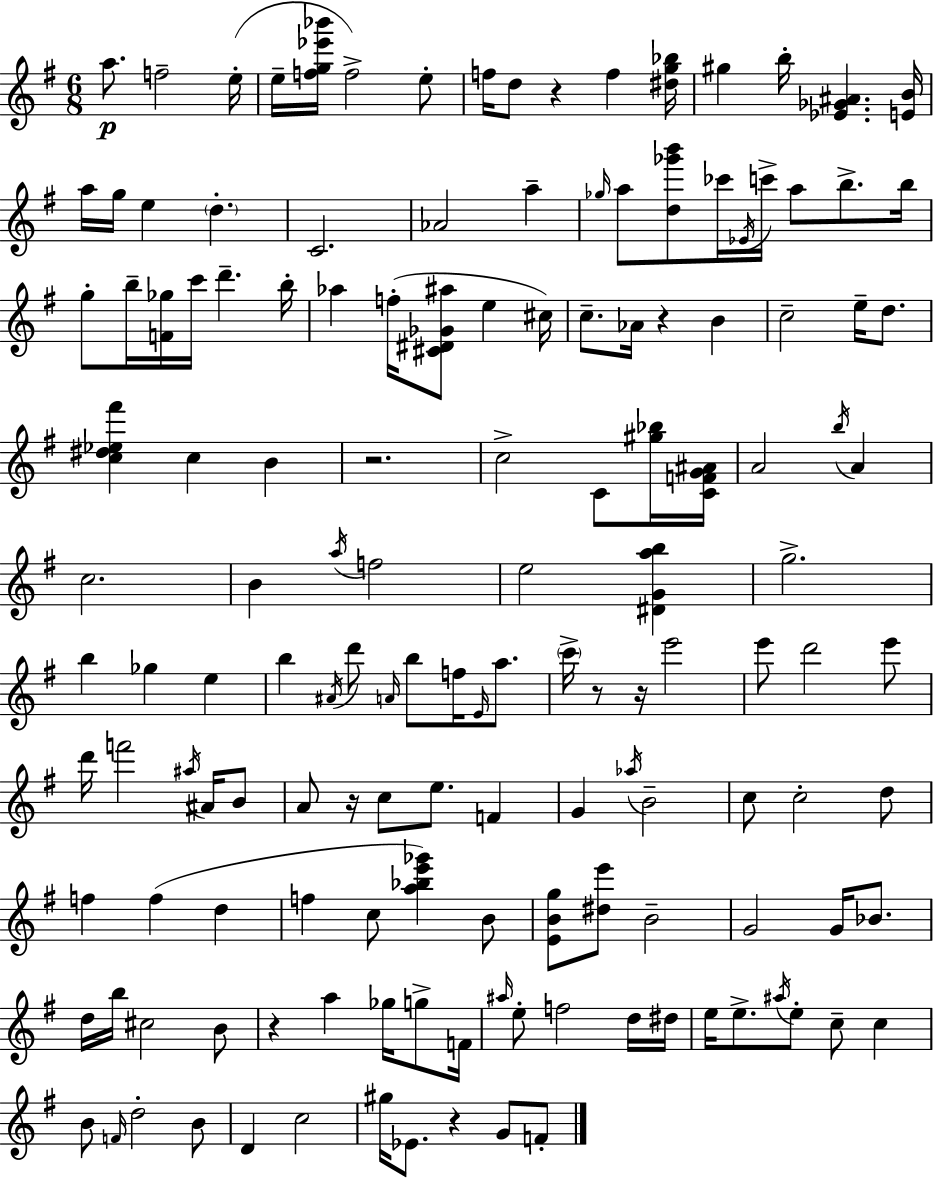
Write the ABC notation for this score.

X:1
T:
M:6/8
L:1/8
K:G
!p!a3/2 !tenuto!=f4 (.e/2 | !tenuto!e/2 [=fg_e'_b']/2 !accent!=f4) .=e | =f/2 d z2 =f2 [^dg_b]/2 | ^g2 .b/2 [_E_G^A]3 [=EB]/2 |
a/2 g/2 e2 .d3 | C6 | _A4 !tenuto!=a2 | {_g/2} a [d_g'b'] _c'/2 {/_E/2} !accent!=c'/2 a !accent!b3/2 b/2 |
.g !tenuto!b/2 [=F_g]/2 c'/2 !tenuto!d'3 .b/2 | _a2 (.=f/2 [^C^D_G^a] e2 ^c/2) | !tenuto!c3/2 _A/2 z2 B2 | !tenuto!c4 !tenuto!e/2 d3/2 |
[c^d_ef']2 c2 B2 | z6 | !accent!c4 C [^g_b]/2 [C=F=G^A]/2 | A4 {/b/2} A2 |
c6 | B2 {/a/2} =f4 | e4 [^DGab]2 | !accent!g6 |
b2 _g2 e2 | b2 {/^A/2} d' {=A/2} b =f/2 {E/2} =a3/2 | !accent!c'/2 z z/2 e'4 | e' d'4 e' |
d'/2 =f'4 {/^a/2} ^A/2 B | A z/2 c e3/2 =F2 | G2 {/_a/2} !tenuto!B4 | c .c4 d |
=f2 (=f2 d2 | =f2 c [a_be'_g']2) =B | [EBg] [^de'] !tenuto!B4 | G4 G/2 _B3/2 |
d/2 b/2 ^c4 B | z2 a2 _g/2 !accent!=g =F/2 | {^a/2} .e =f4 d/2 ^d/2 | e/2 !accent!e3/2 {/^a/2} .e !tenuto!c c2 |
B {=F/2} .d4 B | D2 c4 | ^g/2 _E3/2 z2 =G .=F |]